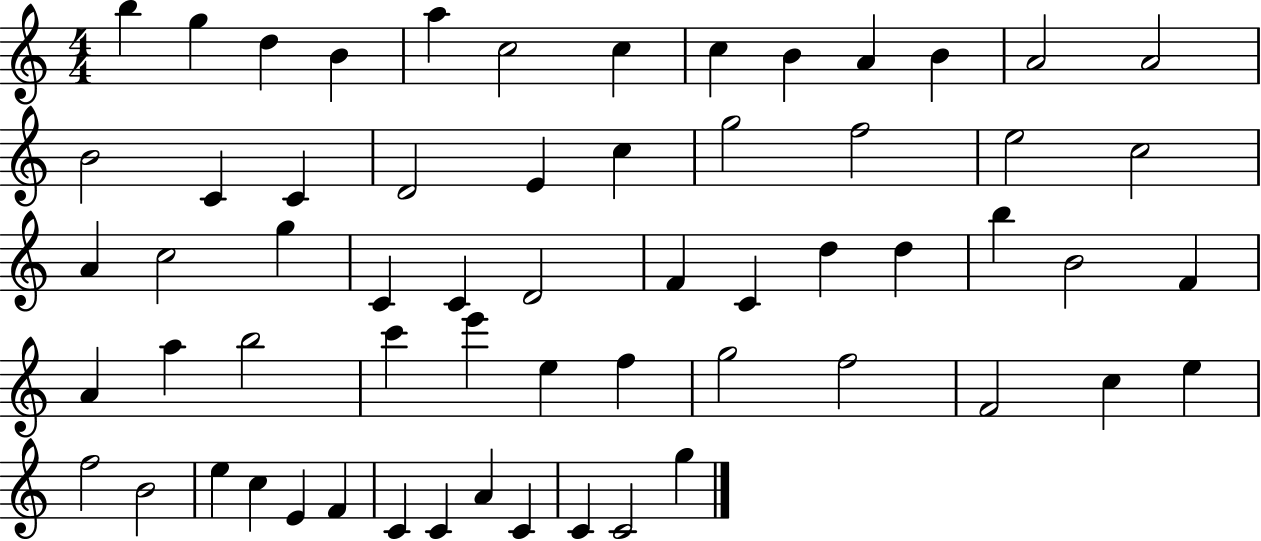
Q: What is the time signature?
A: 4/4